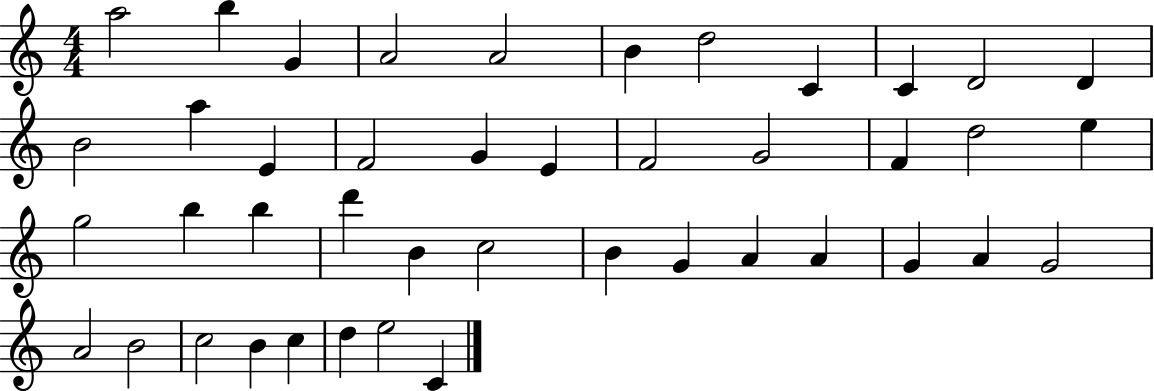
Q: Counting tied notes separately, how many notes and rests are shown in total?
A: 43